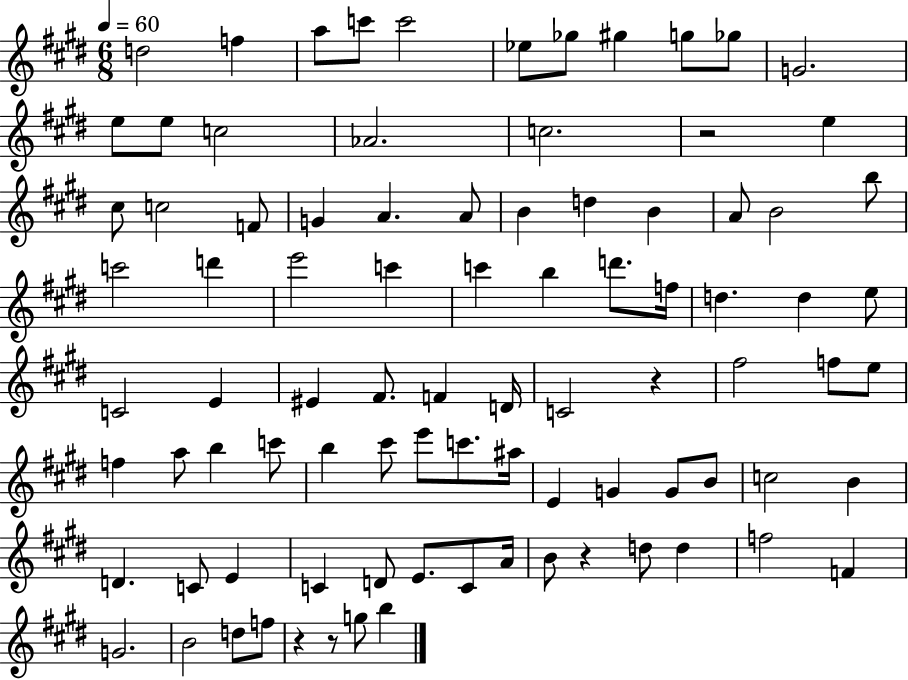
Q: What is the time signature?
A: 6/8